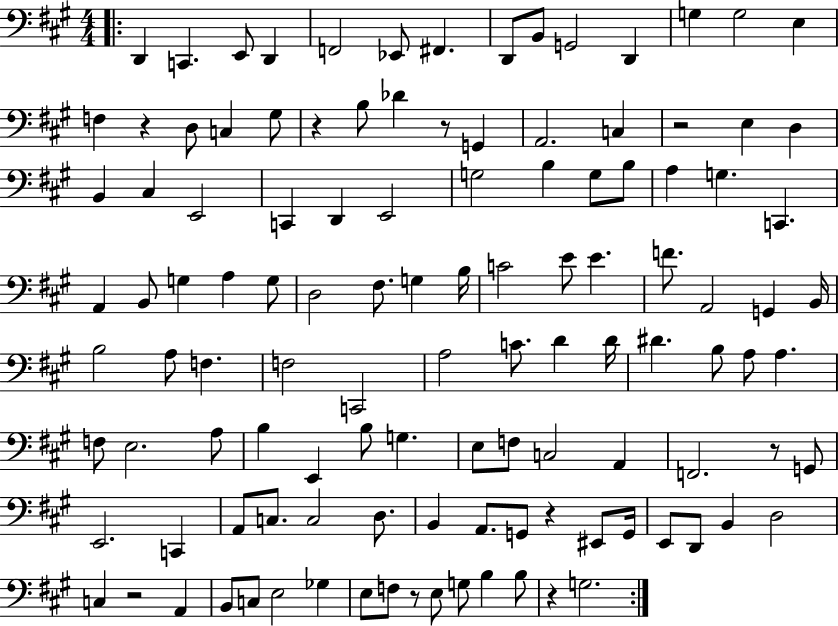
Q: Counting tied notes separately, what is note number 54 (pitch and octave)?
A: B2